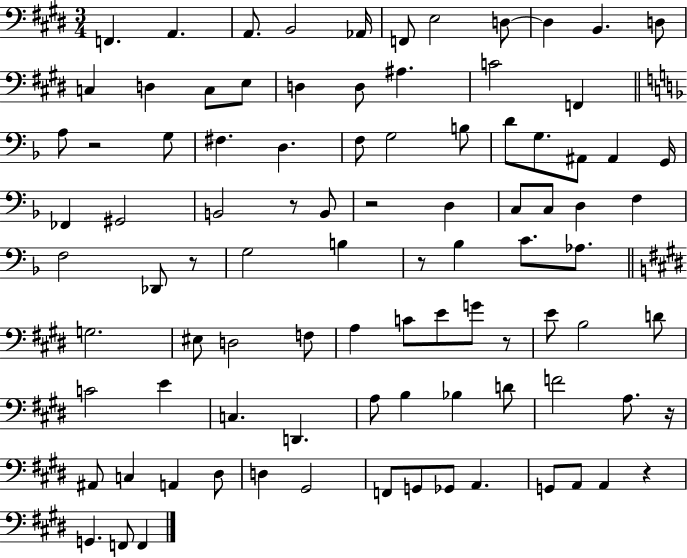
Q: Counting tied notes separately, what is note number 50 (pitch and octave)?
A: E#3